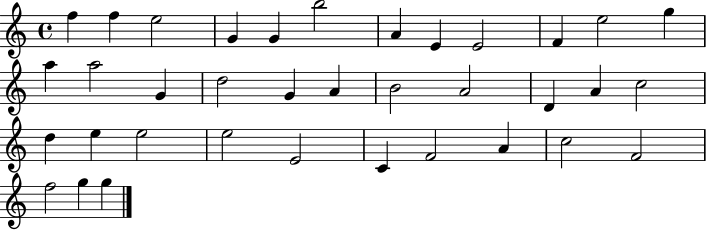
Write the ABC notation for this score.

X:1
T:
M:C
L:1/8
K:C
f2 f2 e4 | G2 G2 b4 | A2 E2 E4 | F2 e4 g2 |
a2 a4 G2 | d4 G2 A2 | B4 A4 | D2 A2 c4 |
d2 e2 e4 | e4 E4 | C2 F4 A2 | c4 F4 |
f4 g2 g2 |]